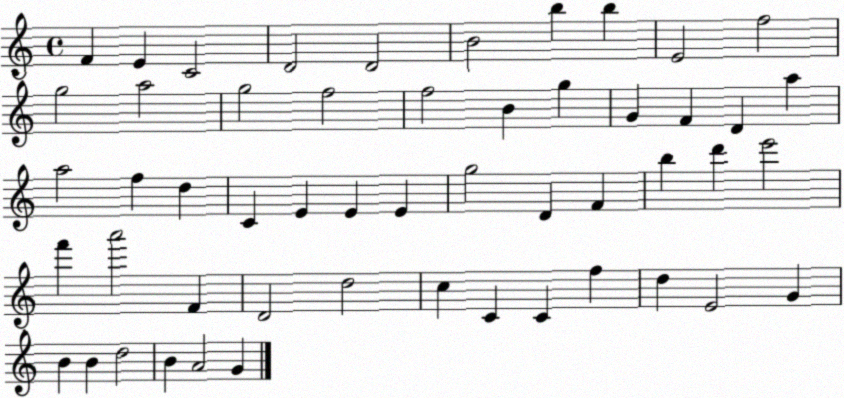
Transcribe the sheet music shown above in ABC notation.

X:1
T:
M:C
L:1/8
K:C
F2 E2 C4 | D4 D4 | B4 b2 b2 | E4 f4 |
g4 a4 | g4 f4 | f4 B2 g2 | G2 F2 D2 a2 |
a4 f2 d2 | C2 E2 E2 E2 | g4 D2 F2 | b2 d'2 e'4 |
f'2 a'4 F2 | D4 d4 | c2 C2 C2 f2 | d2 E4 G2 |
B2 B2 d4 | B2 A4 G2 |]